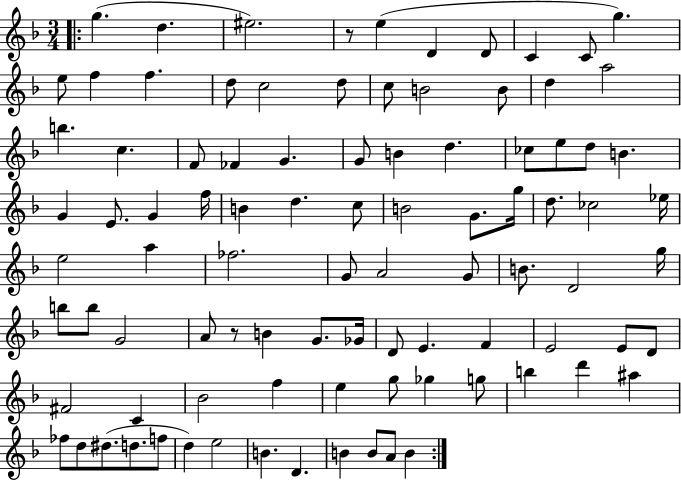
X:1
T:
M:3/4
L:1/8
K:F
|: (g3 d3 | ^e6) | z (e2 D2 D | C2 C g3) |
e f2 f3 | d c4 d | c =B4 =B | d2 a4 |
=b3 c3 | F _F2 G3 | G =B2 d3 | _c e d =B3 |
G2 E3/2 G2 f/2 | =B2 d3 c | =B4 G3/2 g/2 | d3/2 _c4 _e/2 |
e4 a2 | _f6 | G A4 G | =B3/2 D4 g/2 |
=b =b G4 | A z =B2 G3/2 _G/2 | D E3 F2 | E4 E D |
^F4 C2 | B4 f2 | e2 g _g2 =g | =b2 d'2 ^a2 |
_f d (^d3/2 =d3/2 =f | d2) e4 | =B3 D3 | =B2 =B A =B2 :|